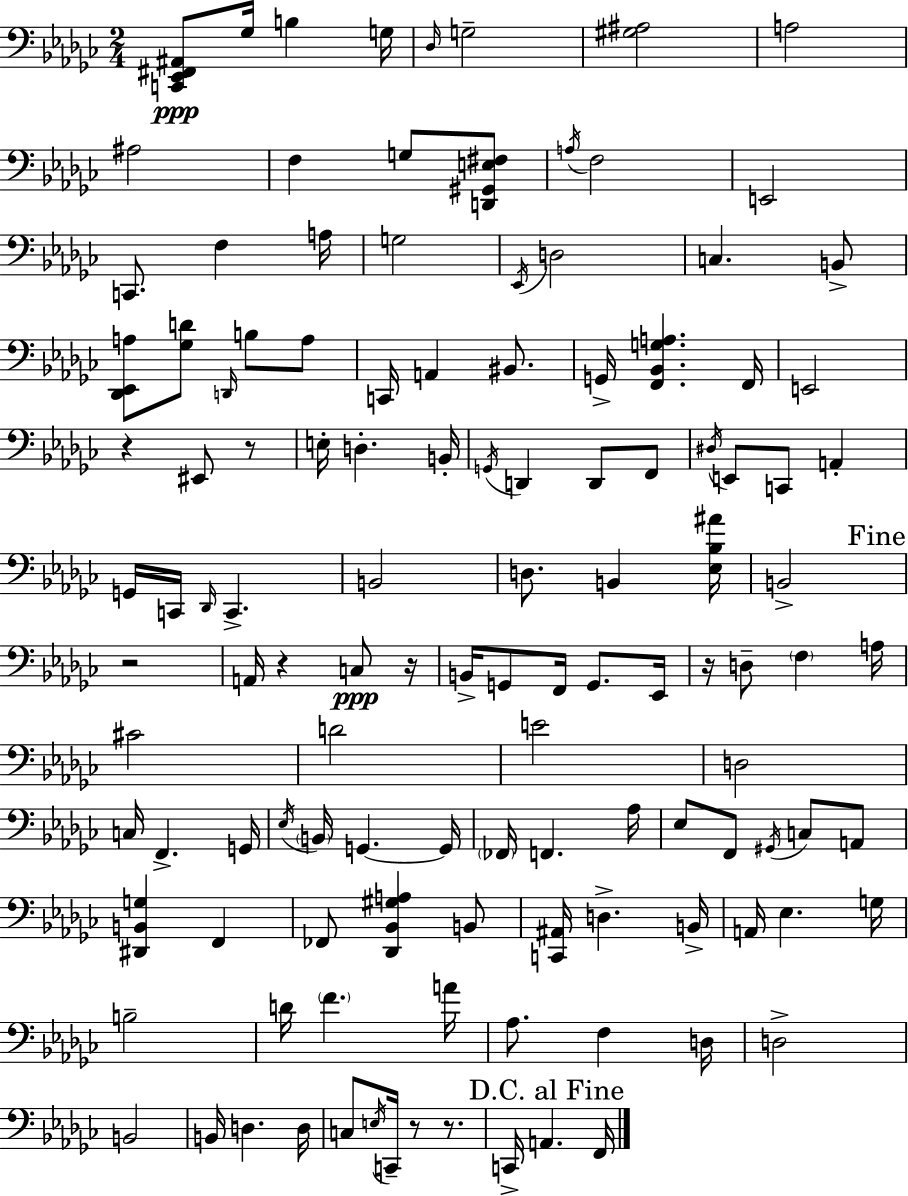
X:1
T:
M:2/4
L:1/8
K:Ebm clef=bass
!ppp![=C,,E,,^F,,^A,,] G,/2 =B,2 =G,/2 | {D,/2} !tenuto!=G,4 | [^G,^A,]4 | =A,4 |
^A,4 | F,2 =G, [=D,,^G,,=E,^F,] | {/=A,/2} F,4 | =E,,4 |
=C,,3/2 F,2 =A,/2 | =G,4 | {/E,,/2} =D,4 | =C,3 !accent!=B,, |
[D,,E,,=A,] [G,=D] {=D,,/2} =B, =A, | =C,,/2 =A,,2 ^B,,3/2 | !accent!=G,,/2 [F,,B,,=G,=A,]3 F,,/2 | =E,,4 |
z2 ^E,, z | .=E,/2 .=D,3 .=B,,/2 | {/=G,,/2} =D,,2 =D,, F,, | {/^D,/2} =E,, =C,, .=A,,2 |
=G,,/2 =C,,/2 {D,,/2} !accent!=C,,3 | =B,,4 | =D,3/2 =B,,2 [E,_B,^A]/2 | !accent!=B,,4 "^Fine"|
z4 | =A,,/2 z2 !ppp!=C, z/2 | !accent!=B,,/2 =G,, F,,/2 =G,,3/2 E,,/2 | z/2 !tenuto!=D, F,2 =A,/2 |
^C4 | =D4 | =E4 | =D,4 |
=C,/2 !accent!F,,3 =G,,/2 | {/E,/2} =B,,/2 =G,,3- =G,,/2 | _F,,/2 =F,,3 A,/2 | E, F,, {/^G,,/2} =C, =A,, |
[^D,,=B,,=G,]2 F,,2 | _F,, [D,,B,,^G,=A,]2 =B,, | [=C,,^A,,]/2 !accent!=D,3 !accent!=B,,/2 | =A,,/2 E,3 =G,/2 |
!tenuto!=B,4 | =D/2 F3 =A/2 | A,3/2 F,2 =D,/2 | !accent!=D,4 |
=B,,4 | =B,,/2 =D,3 =D,/2 | =C, {/=E,/2} !tenuto!=C,,/2 z z3/2 | !accent!=C,,/2 =A,,3 F,,/2 "^D.C. al Fine"|]